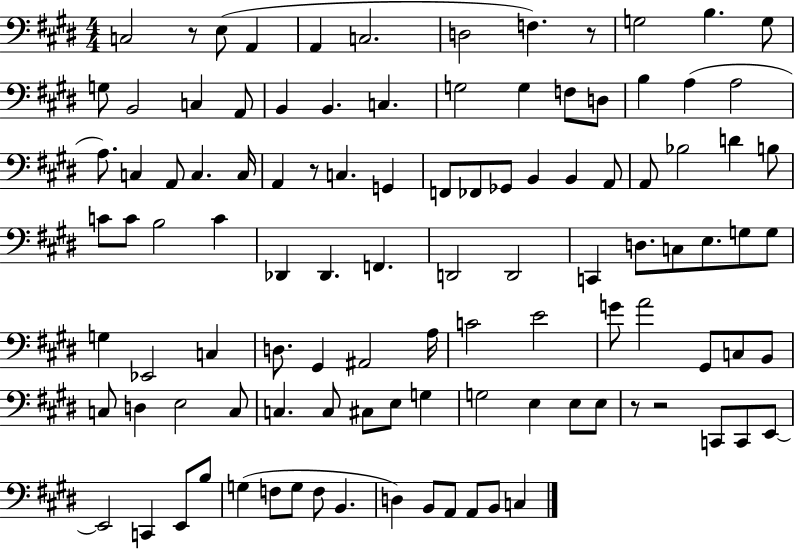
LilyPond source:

{
  \clef bass
  \numericTimeSignature
  \time 4/4
  \key e \major
  c2 r8 e8( a,4 | a,4 c2. | d2 f4.) r8 | g2 b4. g8 | \break g8 b,2 c4 a,8 | b,4 b,4. c4. | g2 g4 f8 d8 | b4 a4( a2 | \break a8.) c4 a,8 c4. c16 | a,4 r8 c4. g,4 | f,8 fes,8 ges,8 b,4 b,4 a,8 | a,8 bes2 d'4 b8 | \break c'8 c'8 b2 c'4 | des,4 des,4. f,4. | d,2 d,2 | c,4 d8. c8 e8. g8 g8 | \break g4 ees,2 c4 | d8. gis,4 ais,2 a16 | c'2 e'2 | g'8 a'2 gis,8 c8 b,8 | \break c8 d4 e2 c8 | c4. c8 cis8 e8 g4 | g2 e4 e8 e8 | r8 r2 c,8 c,8 e,8~ | \break e,2 c,4 e,8 b8 | g4( f8 g8 f8 b,4. | d4) b,8 a,8 a,8 b,8 c4 | \bar "|."
}